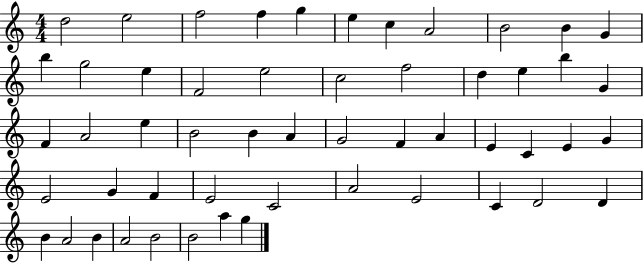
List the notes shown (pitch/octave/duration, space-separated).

D5/h E5/h F5/h F5/q G5/q E5/q C5/q A4/h B4/h B4/q G4/q B5/q G5/h E5/q F4/h E5/h C5/h F5/h D5/q E5/q B5/q G4/q F4/q A4/h E5/q B4/h B4/q A4/q G4/h F4/q A4/q E4/q C4/q E4/q G4/q E4/h G4/q F4/q E4/h C4/h A4/h E4/h C4/q D4/h D4/q B4/q A4/h B4/q A4/h B4/h B4/h A5/q G5/q